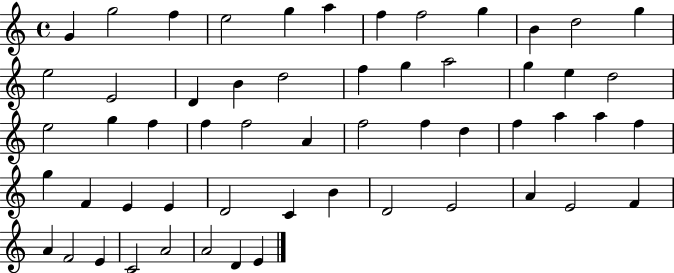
G4/q G5/h F5/q E5/h G5/q A5/q F5/q F5/h G5/q B4/q D5/h G5/q E5/h E4/h D4/q B4/q D5/h F5/q G5/q A5/h G5/q E5/q D5/h E5/h G5/q F5/q F5/q F5/h A4/q F5/h F5/q D5/q F5/q A5/q A5/q F5/q G5/q F4/q E4/q E4/q D4/h C4/q B4/q D4/h E4/h A4/q E4/h F4/q A4/q F4/h E4/q C4/h A4/h A4/h D4/q E4/q